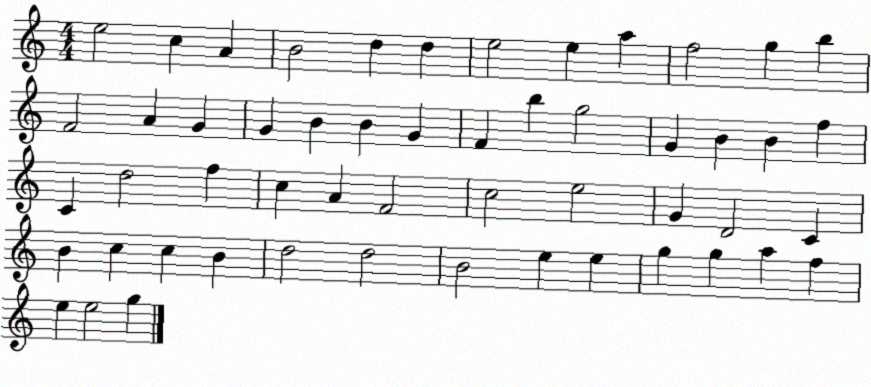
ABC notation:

X:1
T:
M:4/4
L:1/8
K:C
e4 c2 A2 | B4 d2 d2 | e4 e2 a2 | f4 g2 b2 |
F4 A2 G2 | G2 B2 B2 G2 | F2 b2 g4 | G2 B2 B2 f2 |
C2 d4 f2 | c2 A2 F4 | c4 e4 | G2 D4 C2 |
B2 c2 c2 B2 | d4 d4 | B4 e2 e2 | g2 g2 a2 f2 |
e2 e4 g2 |]